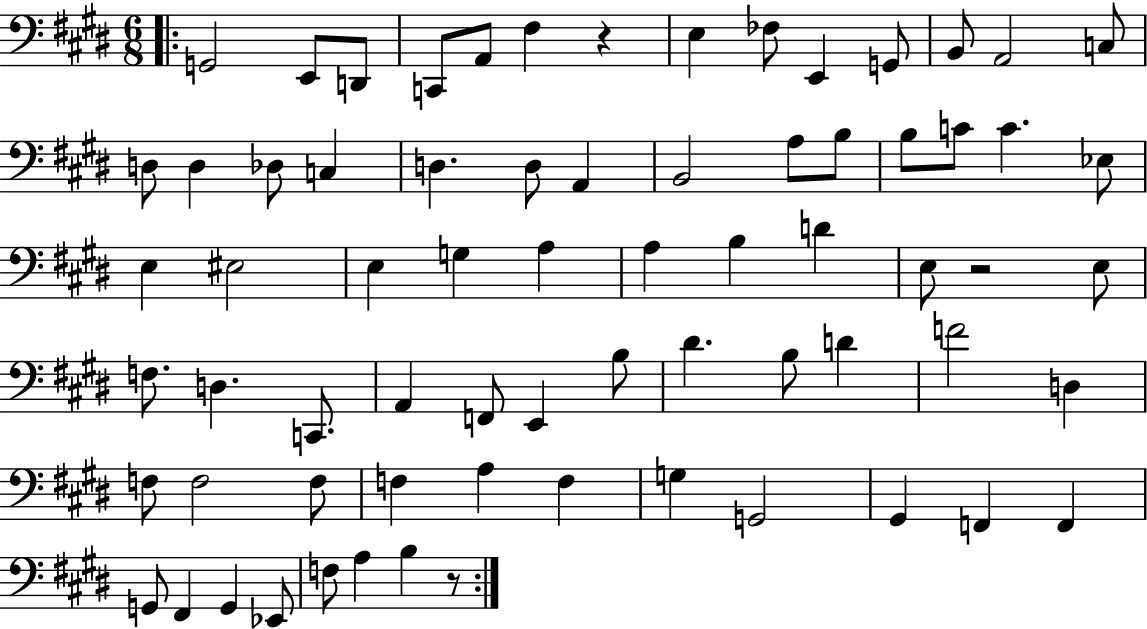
{
  \clef bass
  \numericTimeSignature
  \time 6/8
  \key e \major
  \repeat volta 2 { \bar ".|:" g,2 e,8 d,8 | c,8 a,8 fis4 r4 | e4 fes8 e,4 g,8 | b,8 a,2 c8 | \break d8 d4 des8 c4 | d4. d8 a,4 | b,2 a8 b8 | b8 c'8 c'4. ees8 | \break e4 eis2 | e4 g4 a4 | a4 b4 d'4 | e8 r2 e8 | \break f8. d4. c,8. | a,4 f,8 e,4 b8 | dis'4. b8 d'4 | f'2 d4 | \break f8 f2 f8 | f4 a4 f4 | g4 g,2 | gis,4 f,4 f,4 | \break g,8 fis,4 g,4 ees,8 | f8 a4 b4 r8 | }
}